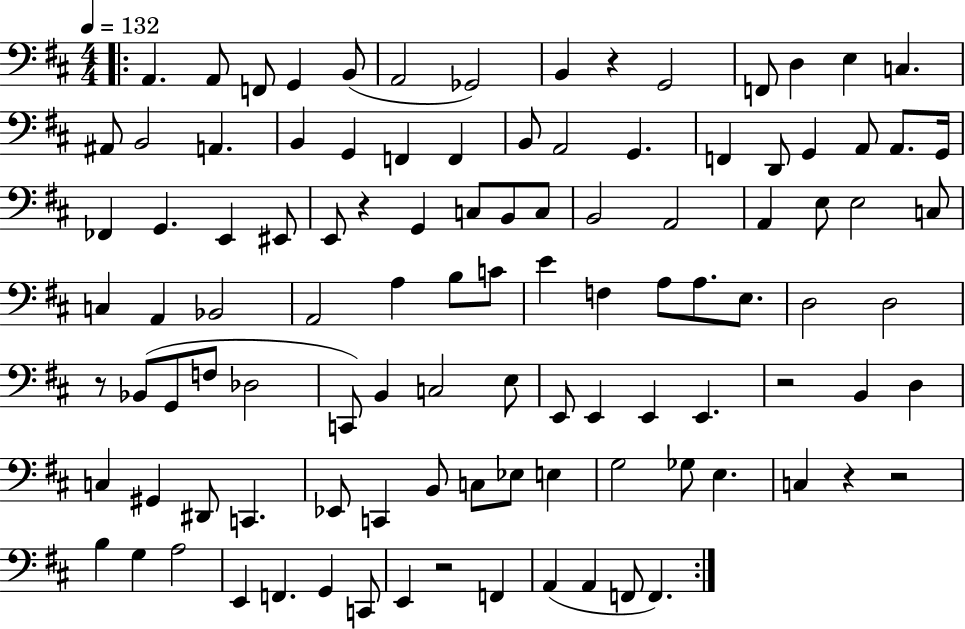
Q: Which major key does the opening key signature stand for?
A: D major